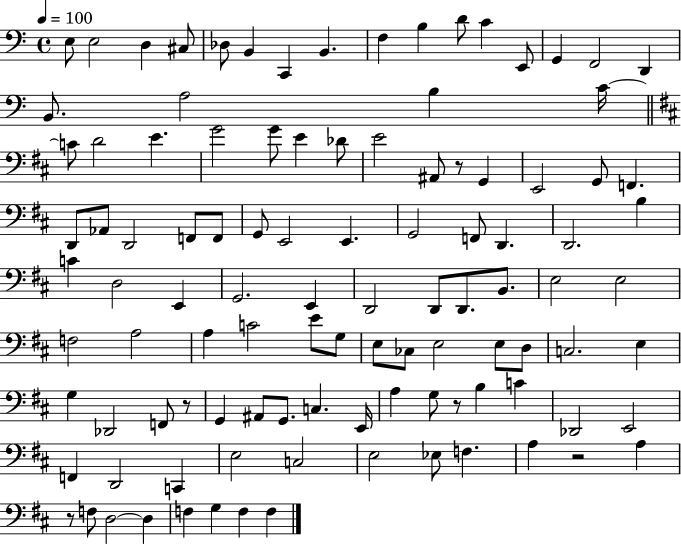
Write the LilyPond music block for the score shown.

{
  \clef bass
  \time 4/4
  \defaultTimeSignature
  \key c \major
  \tempo 4 = 100
  e8 e2 d4 cis8 | des8 b,4 c,4 b,4. | f4 b4 d'8 c'4 e,8 | g,4 f,2 d,4 | \break b,8. a2 b4 c'16~ | \bar "||" \break \key b \minor c'8 d'2 e'4. | g'2 g'8 e'4 des'8 | e'2 ais,8 r8 g,4 | e,2 g,8 f,4. | \break d,8 aes,8 d,2 f,8 f,8 | g,8 e,2 e,4. | g,2 f,8 d,4. | d,2. b4 | \break c'4 d2 e,4 | g,2. e,4 | d,2 d,8 d,8. b,8. | e2 e2 | \break f2 a2 | a4 c'2 e'8 g8 | e8 ces8 e2 e8 d8 | c2. e4 | \break g4 des,2 f,8 r8 | g,4 ais,8 g,8. c4. e,16 | a4 g8 r8 b4 c'4 | des,2 e,2 | \break f,4 d,2 c,4 | e2 c2 | e2 ees8 f4. | a4 r2 a4 | \break r8 f8 d2~ d4 | f4 g4 f4 f4 | \bar "|."
}